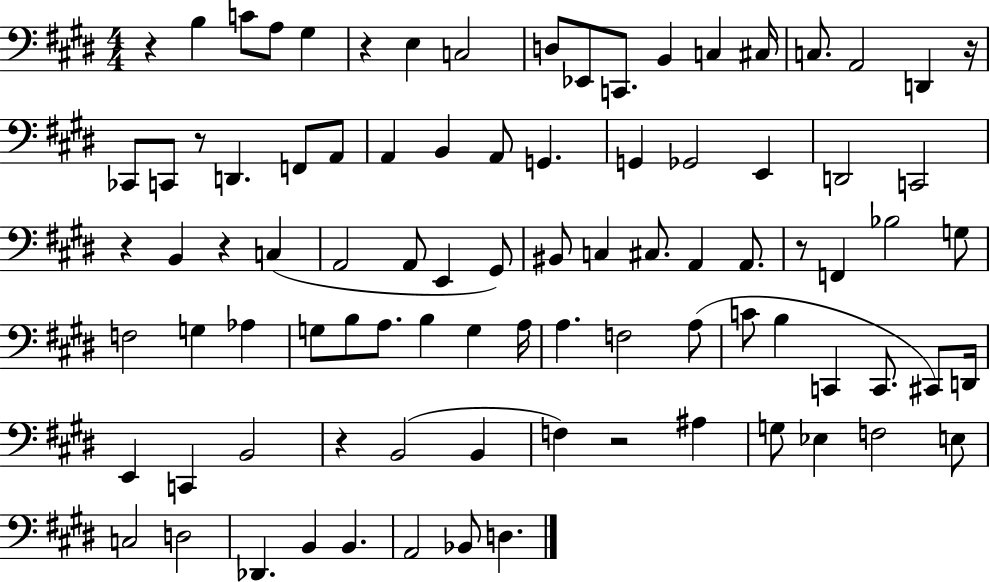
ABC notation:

X:1
T:
M:4/4
L:1/8
K:E clef=bass
z2 B,2 =C A, G,2 | z2 E,2 =C,4 | =D, _E,, =C,,3/2 B,,2 =C,2 ^C,/2 | =C,3/2 A,,4 =D,,2 z/2 |
_C,, =C,, z =D,,3 =F,, A,, | A,,2 B,,2 A,, =G,,3 | =G,,2 _G,,4 E,,2 | =D,,4 =C,,4 |
z2 B,,2 z2 (=C,2 | A,,4 A,, E,,2 G,,) | ^B,, =C,2 ^C,3/2 A,,2 A,,3/2 | z =F,,2 _B,4 =G, |
=F,4 =G,2 _A,2 | =G, B, A,3/2 B,2 =G,2 A,/2 | A,3 =F,4 (A, | =C B,2 =C,,2 =C,,3/2 ^C,,) =D,,/2 |
E,,2 =C,,2 B,,4 | z2 (B,,4 B,,2 | =F,2) z4 ^A,2 | =G, _E,2 =F,4 =E, |
=C,4 =D,4 | _D,,3 B,,2 B,,3 | A,,4 _B,, =D,3 |]